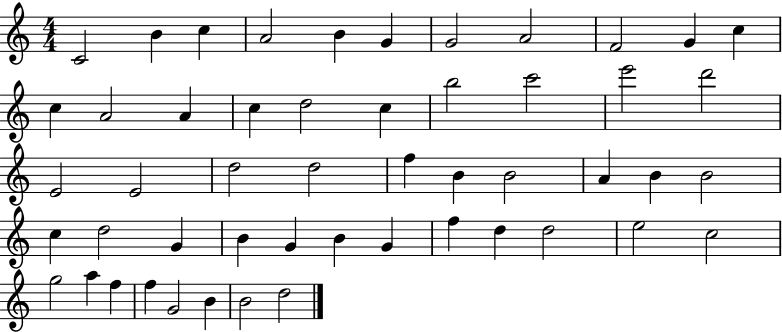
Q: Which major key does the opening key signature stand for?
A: C major